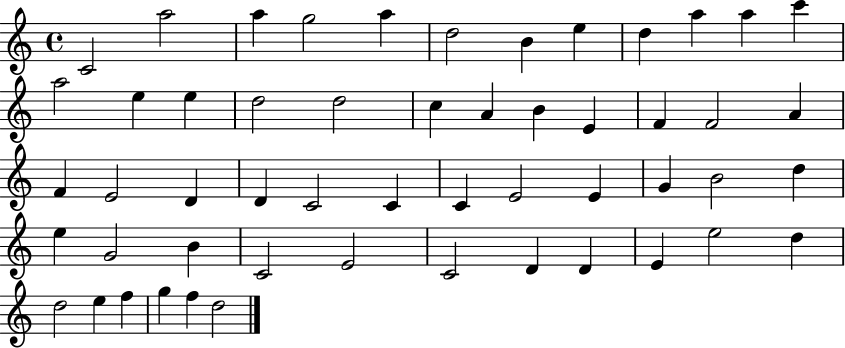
C4/h A5/h A5/q G5/h A5/q D5/h B4/q E5/q D5/q A5/q A5/q C6/q A5/h E5/q E5/q D5/h D5/h C5/q A4/q B4/q E4/q F4/q F4/h A4/q F4/q E4/h D4/q D4/q C4/h C4/q C4/q E4/h E4/q G4/q B4/h D5/q E5/q G4/h B4/q C4/h E4/h C4/h D4/q D4/q E4/q E5/h D5/q D5/h E5/q F5/q G5/q F5/q D5/h